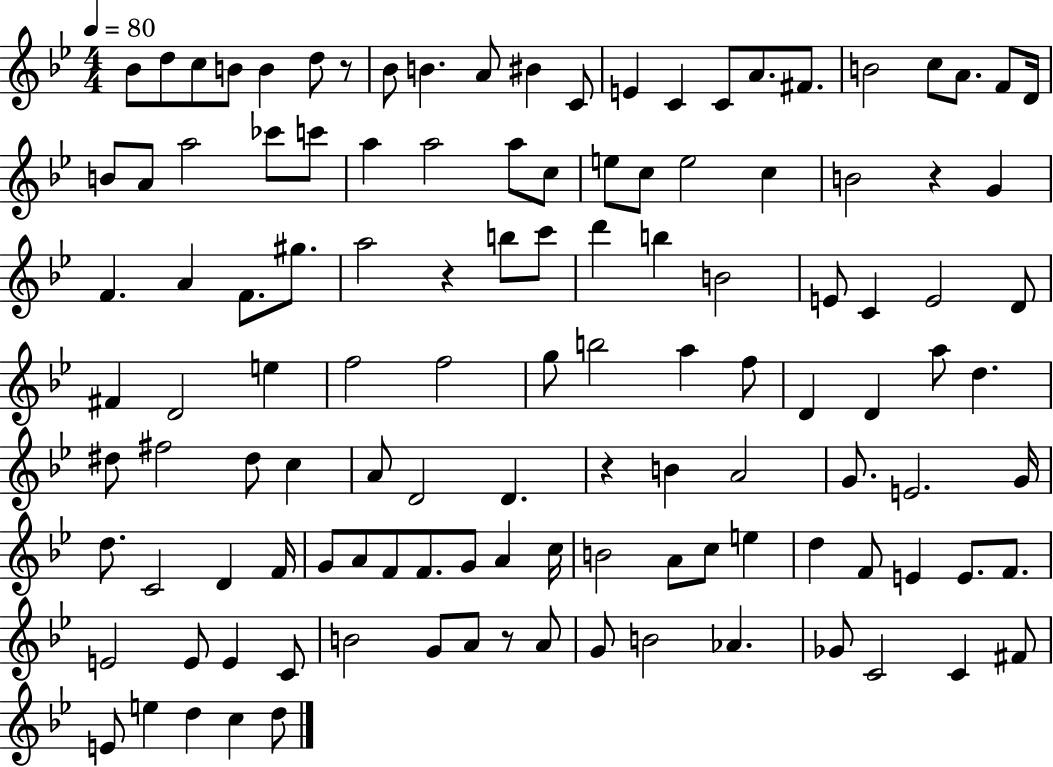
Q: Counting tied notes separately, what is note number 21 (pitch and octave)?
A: D4